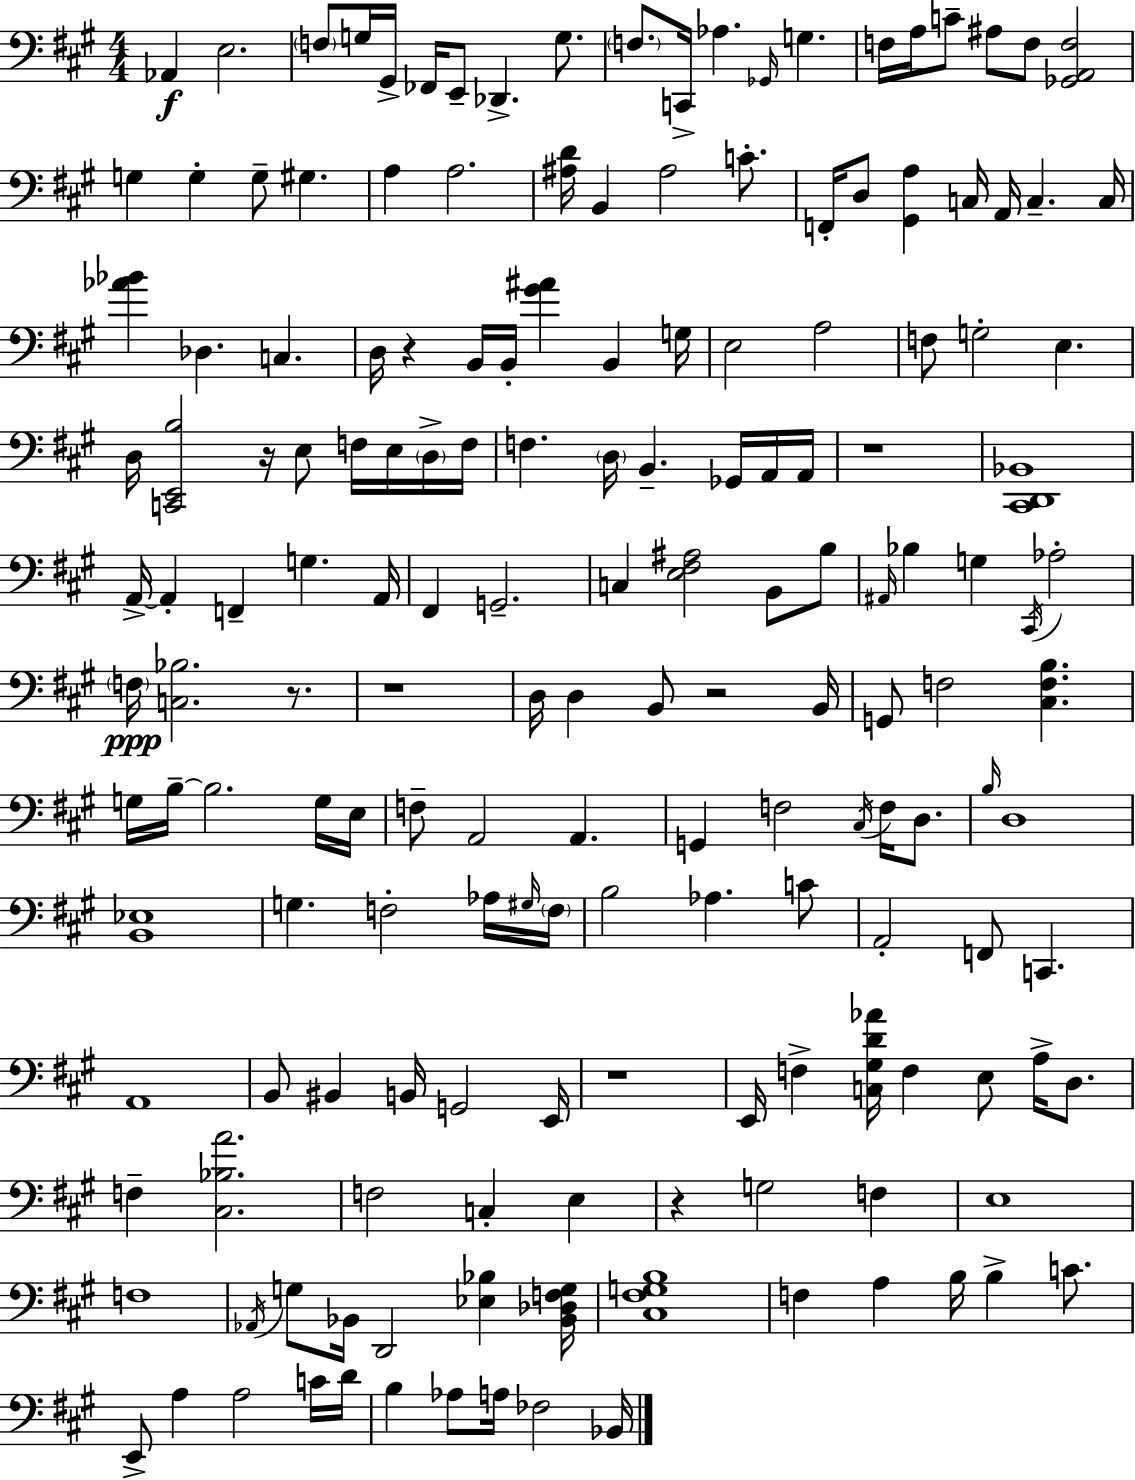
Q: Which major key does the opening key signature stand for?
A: A major